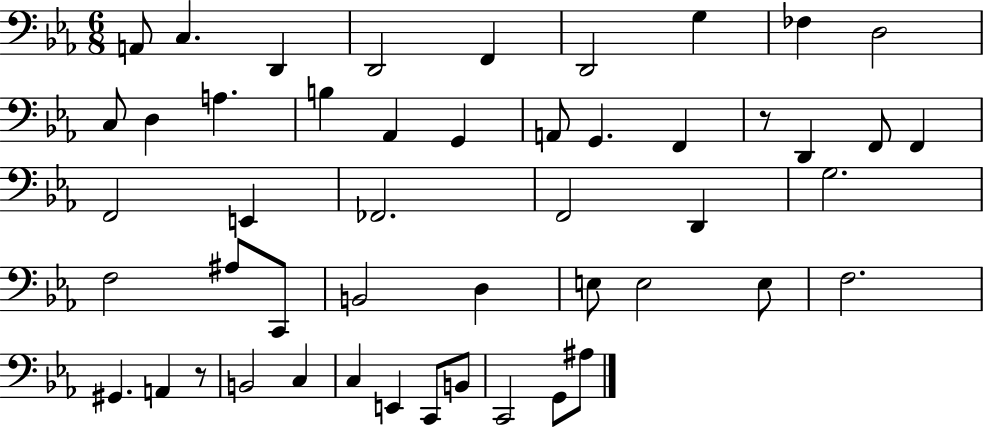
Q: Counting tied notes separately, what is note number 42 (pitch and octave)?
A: E2